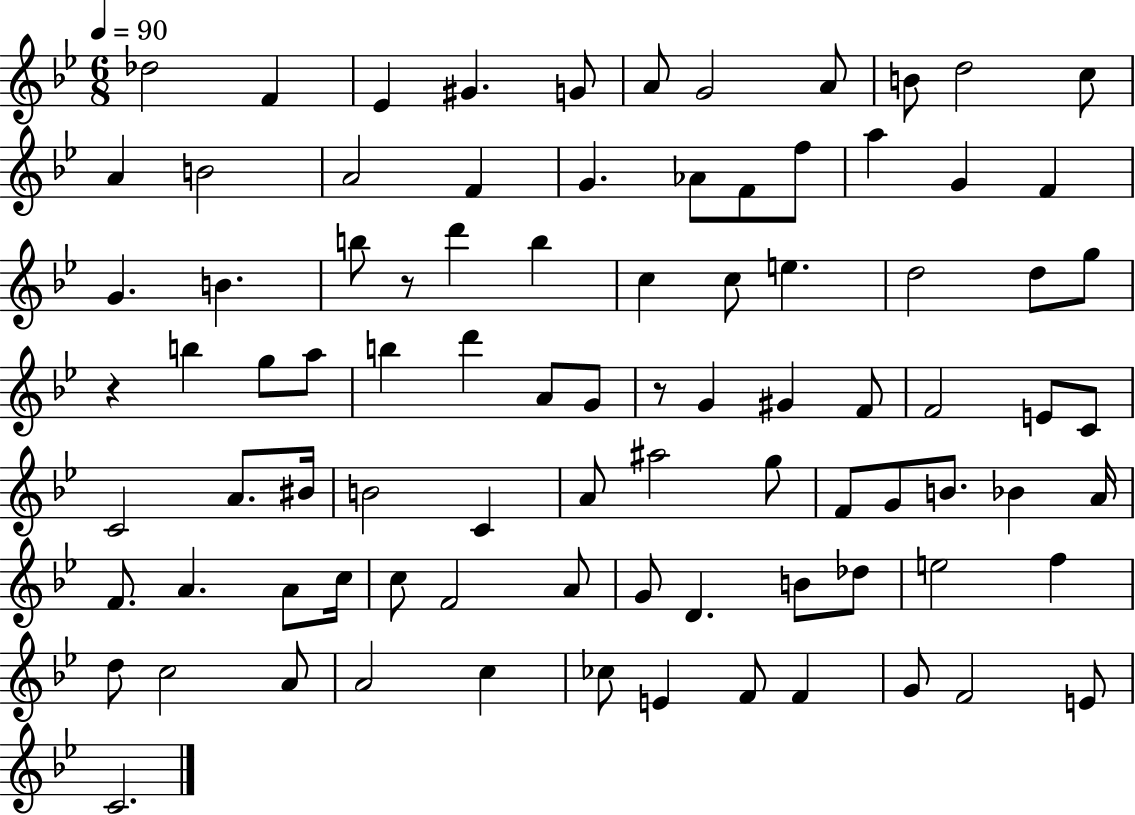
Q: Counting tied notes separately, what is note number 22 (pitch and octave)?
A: F4